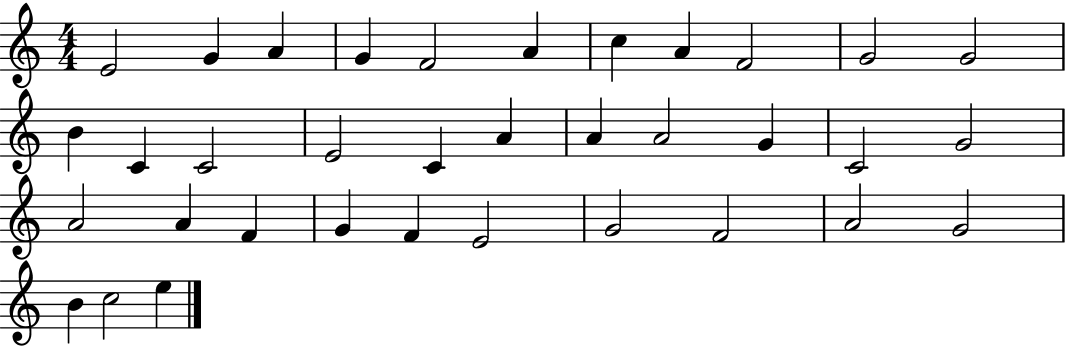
{
  \clef treble
  \numericTimeSignature
  \time 4/4
  \key c \major
  e'2 g'4 a'4 | g'4 f'2 a'4 | c''4 a'4 f'2 | g'2 g'2 | \break b'4 c'4 c'2 | e'2 c'4 a'4 | a'4 a'2 g'4 | c'2 g'2 | \break a'2 a'4 f'4 | g'4 f'4 e'2 | g'2 f'2 | a'2 g'2 | \break b'4 c''2 e''4 | \bar "|."
}